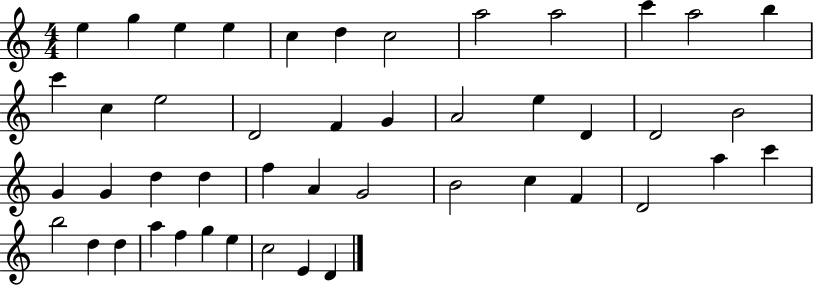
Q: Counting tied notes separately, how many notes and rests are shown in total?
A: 46